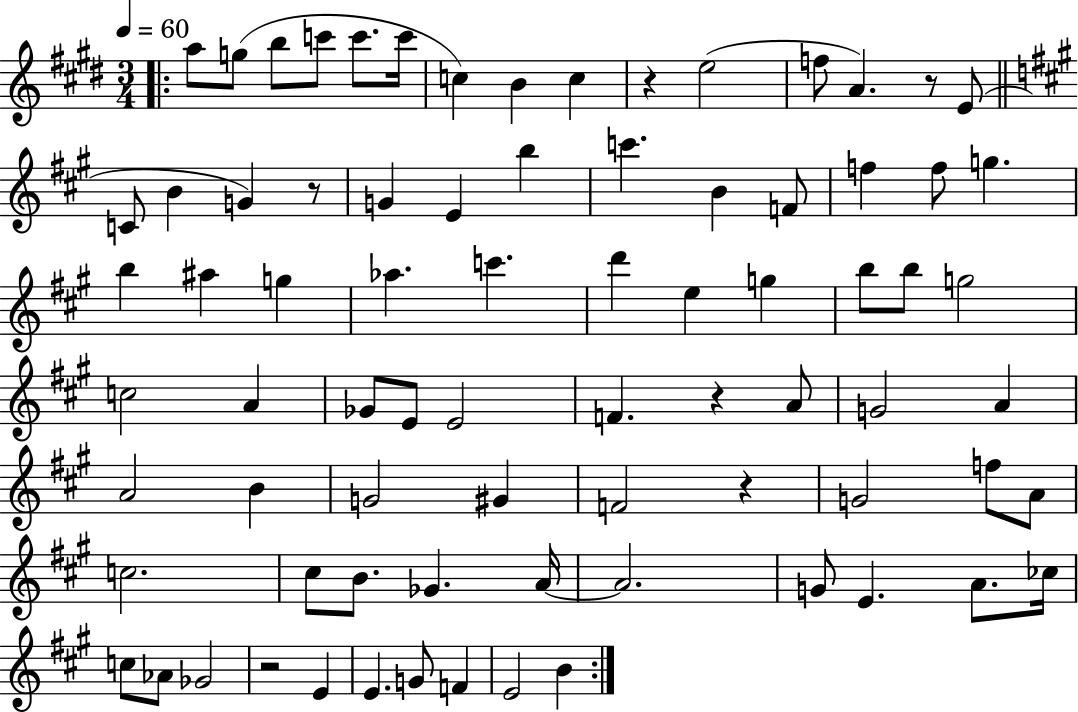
{
  \clef treble
  \numericTimeSignature
  \time 3/4
  \key e \major
  \tempo 4 = 60
  \repeat volta 2 { \bar ".|:" a''8 g''8( b''8 c'''8 c'''8. c'''16 | c''4) b'4 c''4 | r4 e''2( | f''8 a'4.) r8 e'8( | \break \bar "||" \break \key a \major c'8 b'4 g'4) r8 | g'4 e'4 b''4 | c'''4. b'4 f'8 | f''4 f''8 g''4. | \break b''4 ais''4 g''4 | aes''4. c'''4. | d'''4 e''4 g''4 | b''8 b''8 g''2 | \break c''2 a'4 | ges'8 e'8 e'2 | f'4. r4 a'8 | g'2 a'4 | \break a'2 b'4 | g'2 gis'4 | f'2 r4 | g'2 f''8 a'8 | \break c''2. | cis''8 b'8. ges'4. a'16~ | a'2. | g'8 e'4. a'8. ces''16 | \break c''8 aes'8 ges'2 | r2 e'4 | e'4. g'8 f'4 | e'2 b'4 | \break }
}